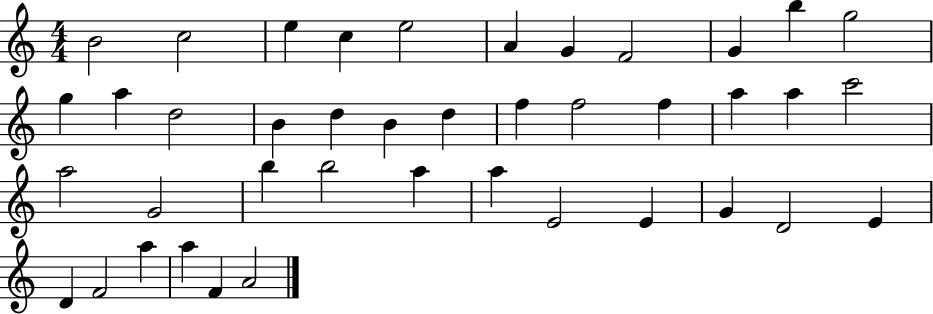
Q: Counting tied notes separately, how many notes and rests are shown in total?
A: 41